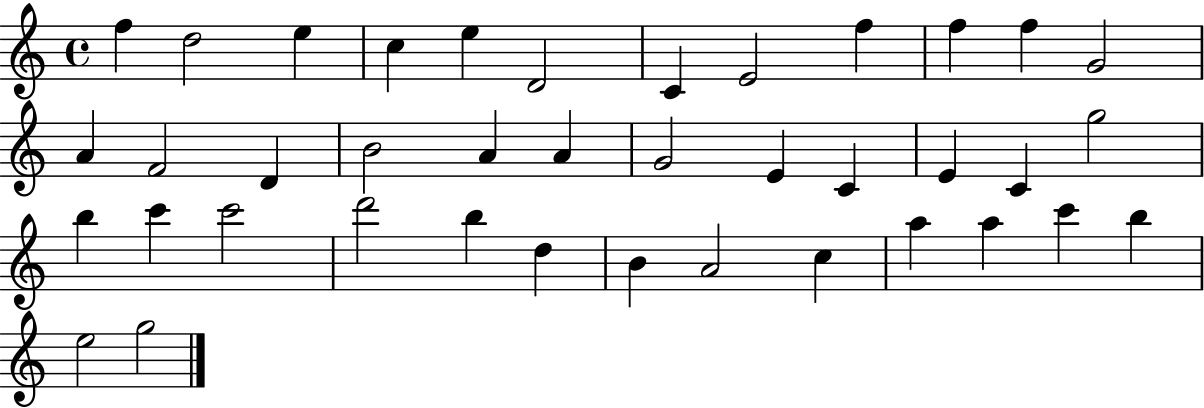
F5/q D5/h E5/q C5/q E5/q D4/h C4/q E4/h F5/q F5/q F5/q G4/h A4/q F4/h D4/q B4/h A4/q A4/q G4/h E4/q C4/q E4/q C4/q G5/h B5/q C6/q C6/h D6/h B5/q D5/q B4/q A4/h C5/q A5/q A5/q C6/q B5/q E5/h G5/h